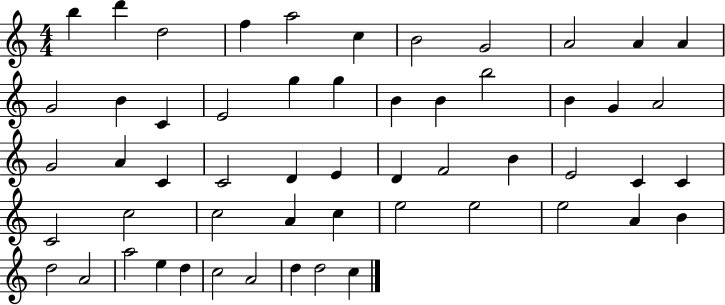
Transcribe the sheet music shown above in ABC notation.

X:1
T:
M:4/4
L:1/8
K:C
b2 d'2 d4 | f2 a4 c2 | B4 G4 | A4 A2 A2 |
G4 B2 C2 | E4 g2 g2 | B2 B2 b4 | B2 G2 A4 |
G4 A2 C2 | C4 D2 E2 | D2 F4 B2 | E4 C2 C2 |
C4 c4 | c4 A2 c2 | e4 e4 | e4 A2 B2 |
d4 A4 | a4 e2 d2 | c4 A4 | d2 d4 c2 |]